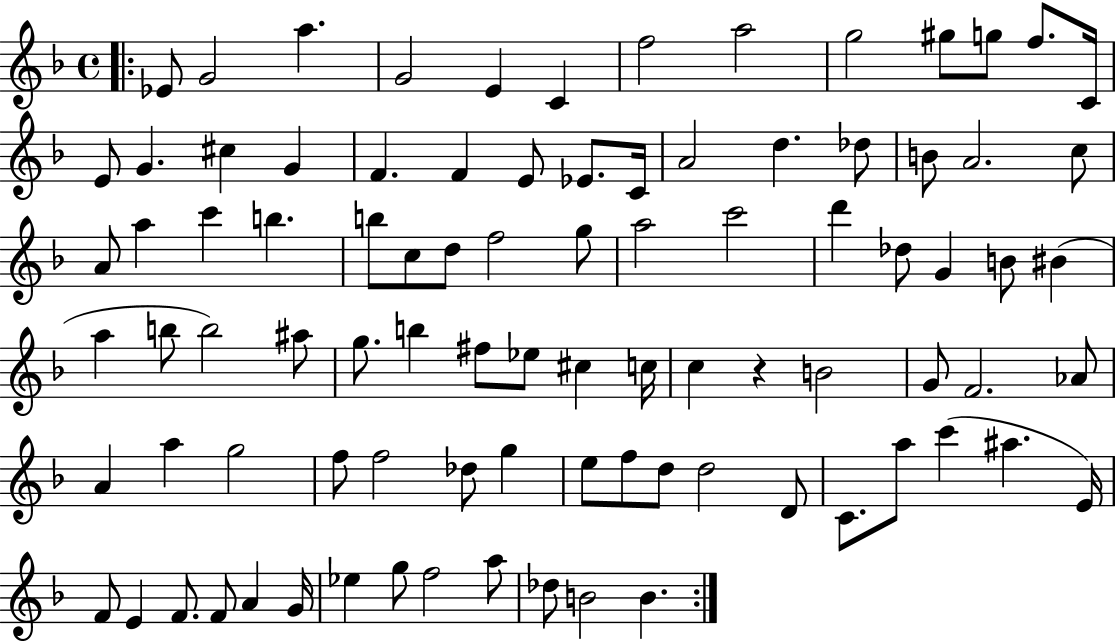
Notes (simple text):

Eb4/e G4/h A5/q. G4/h E4/q C4/q F5/h A5/h G5/h G#5/e G5/e F5/e. C4/s E4/e G4/q. C#5/q G4/q F4/q. F4/q E4/e Eb4/e. C4/s A4/h D5/q. Db5/e B4/e A4/h. C5/e A4/e A5/q C6/q B5/q. B5/e C5/e D5/e F5/h G5/e A5/h C6/h D6/q Db5/e G4/q B4/e B#4/q A5/q B5/e B5/h A#5/e G5/e. B5/q F#5/e Eb5/e C#5/q C5/s C5/q R/q B4/h G4/e F4/h. Ab4/e A4/q A5/q G5/h F5/e F5/h Db5/e G5/q E5/e F5/e D5/e D5/h D4/e C4/e. A5/e C6/q A#5/q. E4/s F4/e E4/q F4/e. F4/e A4/q G4/s Eb5/q G5/e F5/h A5/e Db5/e B4/h B4/q.